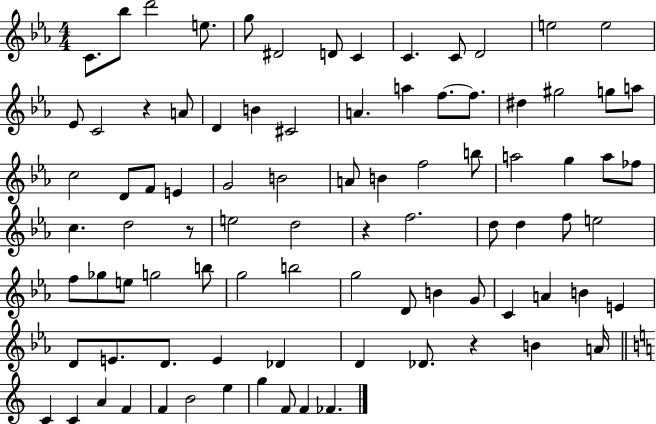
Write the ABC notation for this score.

X:1
T:
M:4/4
L:1/8
K:Eb
C3/2 b d'4 =e3/2 | g ^D4 =D C2 | C3 C D4 | =e4 =e4 |
E C4 z2 =A | D2 =B2 ^C4 | =A3 =a2 f3/2- f3/2 | ^d2 ^g4 =g =a |
c4 D F =E2 | G4 =B4 | =A =B2 f4 =b | =a4 g2 =a _f |
c3 d4 z | =e4 d4 | z2 f6 | d d2 f =e4 |
f _g =e =g4 =b | g4 =b4 | g4 D =B2 G | C2 =A2 =B2 =E2 |
D =E3/2 D3/2 =E2 _D2 | D2 _D3/2 z2 =B2 =A/2 ||
K:C
C2 C2 A2 F2 | F2 B4 e2 | g2 F F2 _F3 |]